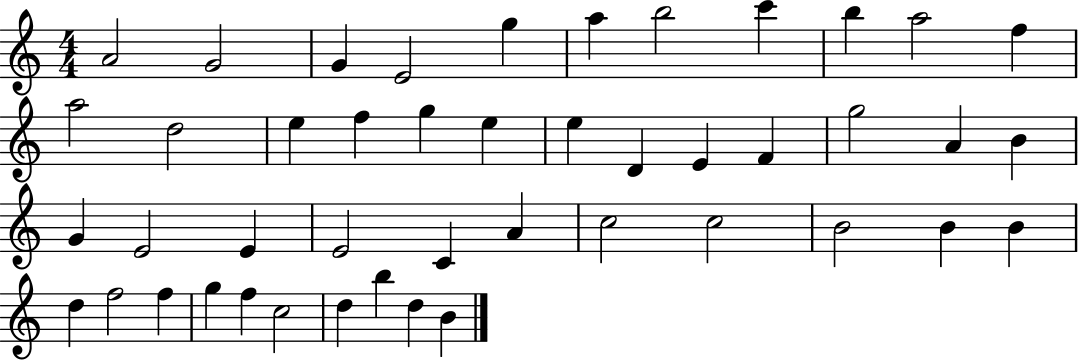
{
  \clef treble
  \numericTimeSignature
  \time 4/4
  \key c \major
  a'2 g'2 | g'4 e'2 g''4 | a''4 b''2 c'''4 | b''4 a''2 f''4 | \break a''2 d''2 | e''4 f''4 g''4 e''4 | e''4 d'4 e'4 f'4 | g''2 a'4 b'4 | \break g'4 e'2 e'4 | e'2 c'4 a'4 | c''2 c''2 | b'2 b'4 b'4 | \break d''4 f''2 f''4 | g''4 f''4 c''2 | d''4 b''4 d''4 b'4 | \bar "|."
}